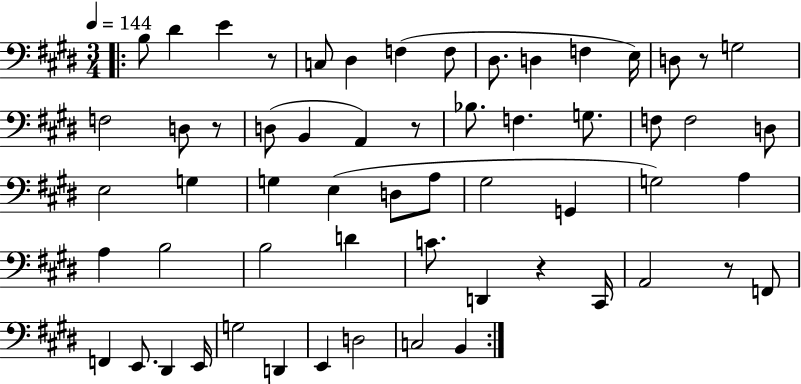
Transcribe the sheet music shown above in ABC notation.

X:1
T:
M:3/4
L:1/8
Q:1/4=144
K:E clef=bass
|: B, D2 E2 z | =C, D,2 (=F,2 =F, | D,3/2 =D,2 =F,2 E,/2) | =D, z =G,4 |
=F,4 =D, z | (=D, B,,2 A,,2) z | _B,3/2 =F,3 =G,3/2 | =F, =F,4 =D, |
E,4 =G,2 | =G,2 (E,2 =D, A, | G,4 =G,,2 | =G,4) A,2 |
A,2 B,4 | B,4 =D2 | =C3/2 =D,,2 z2 ^C,,/2 | A,,4 z =F,, |
=F,,2 E,,3/2 D,,2 E,,/2 | =G,4 =D,,2 | E,,2 =D,4 | =C,4 B,,2 :|